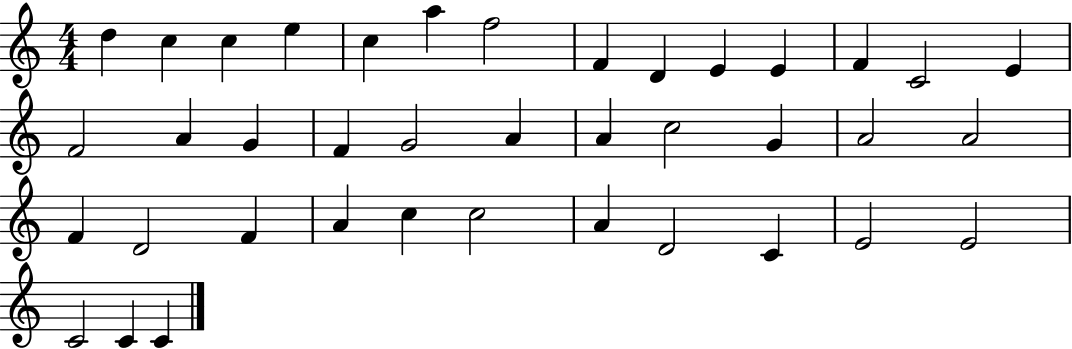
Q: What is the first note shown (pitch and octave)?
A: D5